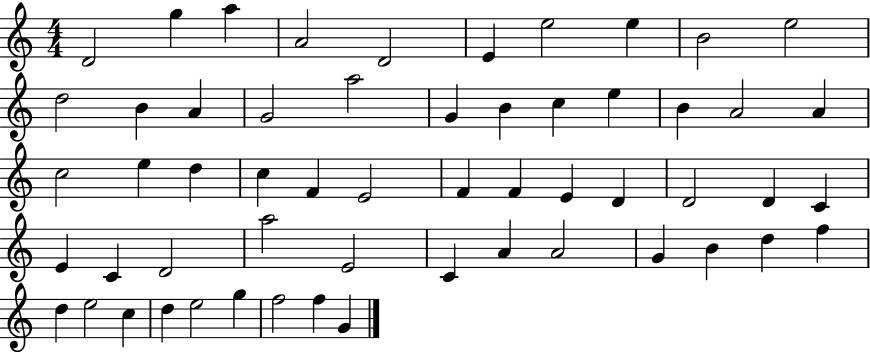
D4/h G5/q A5/q A4/h D4/h E4/q E5/h E5/q B4/h E5/h D5/h B4/q A4/q G4/h A5/h G4/q B4/q C5/q E5/q B4/q A4/h A4/q C5/h E5/q D5/q C5/q F4/q E4/h F4/q F4/q E4/q D4/q D4/h D4/q C4/q E4/q C4/q D4/h A5/h E4/h C4/q A4/q A4/h G4/q B4/q D5/q F5/q D5/q E5/h C5/q D5/q E5/h G5/q F5/h F5/q G4/q